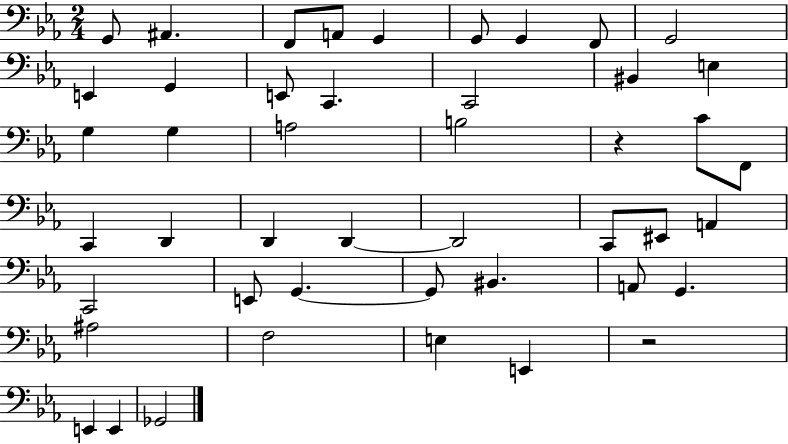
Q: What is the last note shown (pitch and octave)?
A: Gb2